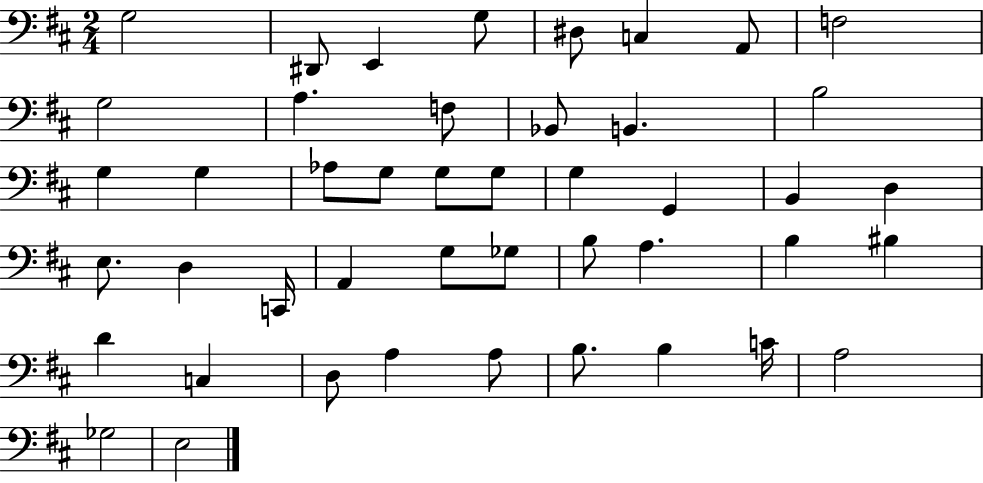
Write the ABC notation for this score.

X:1
T:
M:2/4
L:1/8
K:D clef=bass
G,4 | ^D,, E,,2 G, | ^D, =C,2 A,, | =F,4 |
G,4 | A,3 =F, | _B,, =B,,3 | B,4 |
G,2 G,2 | _A, G, G, G, | G,2 G,,2 | B,,2 D,2 |
E,3/2 D,2 =C,,/2 | A,,2 G, _G, | B, A,3 | B,2 ^B,2 |
D2 =C,2 | D, A,2 A, | B,3/2 B,2 =C/2 | A,4 |
_G,4 | E,4 |]